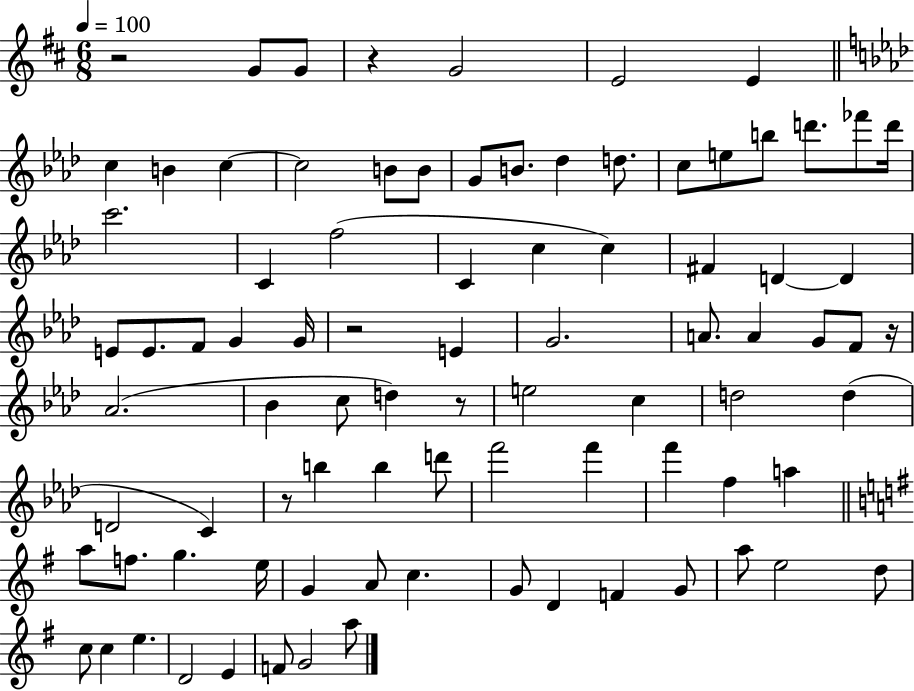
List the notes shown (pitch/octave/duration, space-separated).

R/h G4/e G4/e R/q G4/h E4/h E4/q C5/q B4/q C5/q C5/h B4/e B4/e G4/e B4/e. Db5/q D5/e. C5/e E5/e B5/e D6/e. Fb6/e D6/s C6/h. C4/q F5/h C4/q C5/q C5/q F#4/q D4/q D4/q E4/e E4/e. F4/e G4/q G4/s R/h E4/q G4/h. A4/e. A4/q G4/e F4/e R/s Ab4/h. Bb4/q C5/e D5/q R/e E5/h C5/q D5/h D5/q D4/h C4/q R/e B5/q B5/q D6/e F6/h F6/q F6/q F5/q A5/q A5/e F5/e. G5/q. E5/s G4/q A4/e C5/q. G4/e D4/q F4/q G4/e A5/e E5/h D5/e C5/e C5/q E5/q. D4/h E4/q F4/e G4/h A5/e